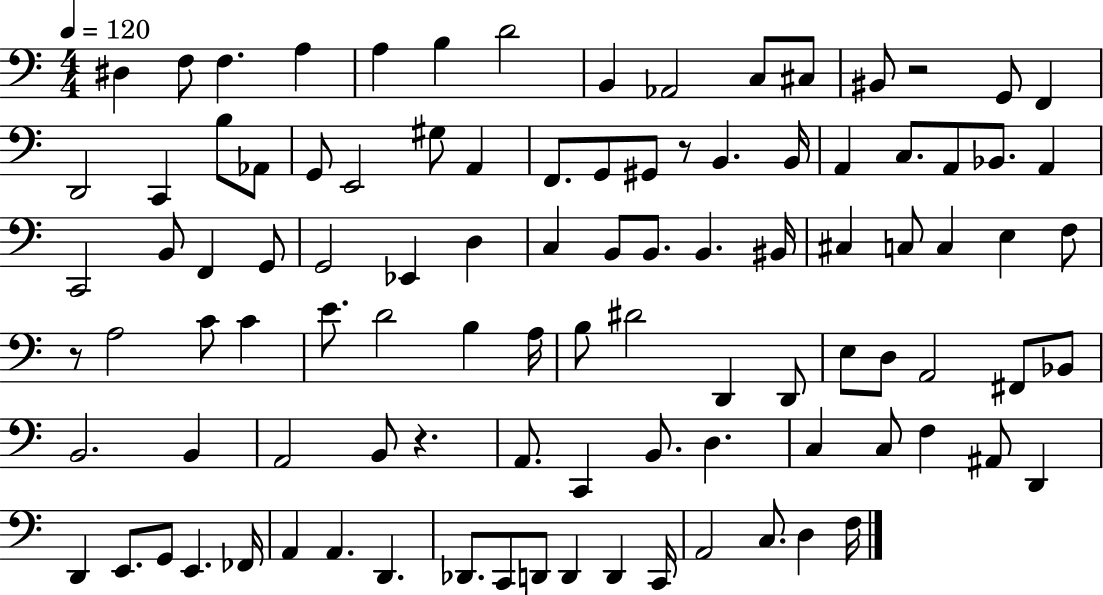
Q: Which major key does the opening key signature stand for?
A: C major